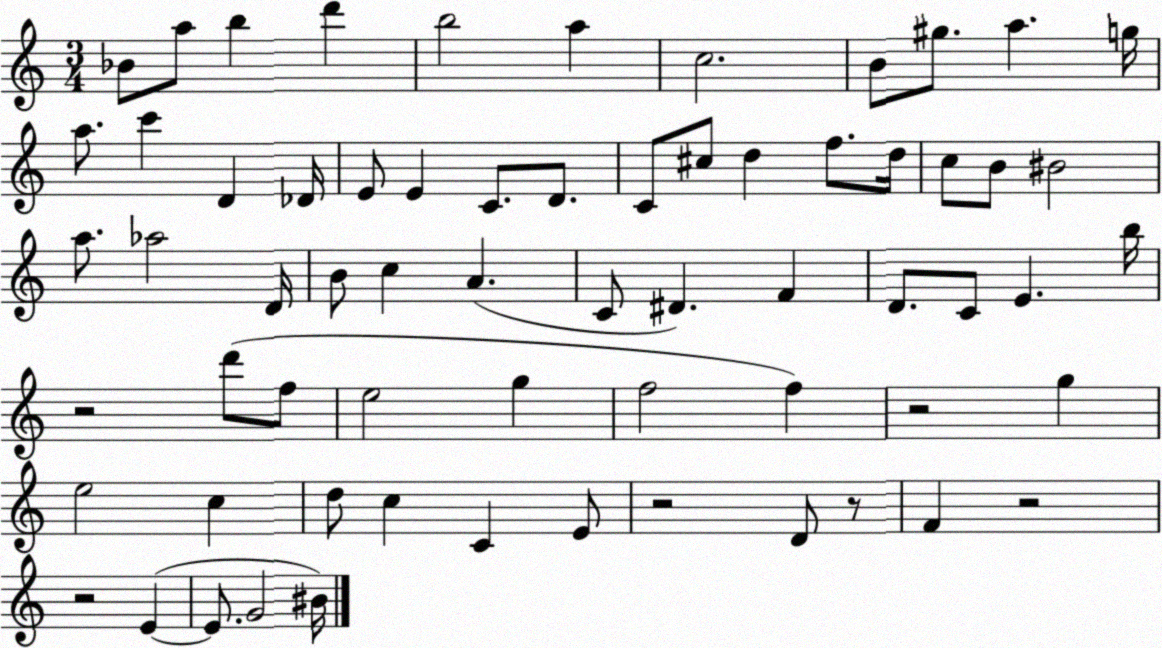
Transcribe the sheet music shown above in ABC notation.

X:1
T:
M:3/4
L:1/8
K:C
_B a =b2 d'2 | b4 a2 | c6 | B ^g3/2 a3 =g/2 |
a3/2 c'2 D2 _D/2 | E E2 C3/2 D3/2 | C ^c d2 f3/2 d/2 | c B ^B4 |
a3/2 _a4 D/2 | B c2 (A3 | C ^D3) F2 | D3/2 C E3 b/2 |
z4 (d' f | e4 g2 | f4 f2) | z4 g2 |
e4 c2 | d c2 C2 E | z4 D z | F2 z4 |
z4 (E2- | E3/2 G4 ^B/2) |]